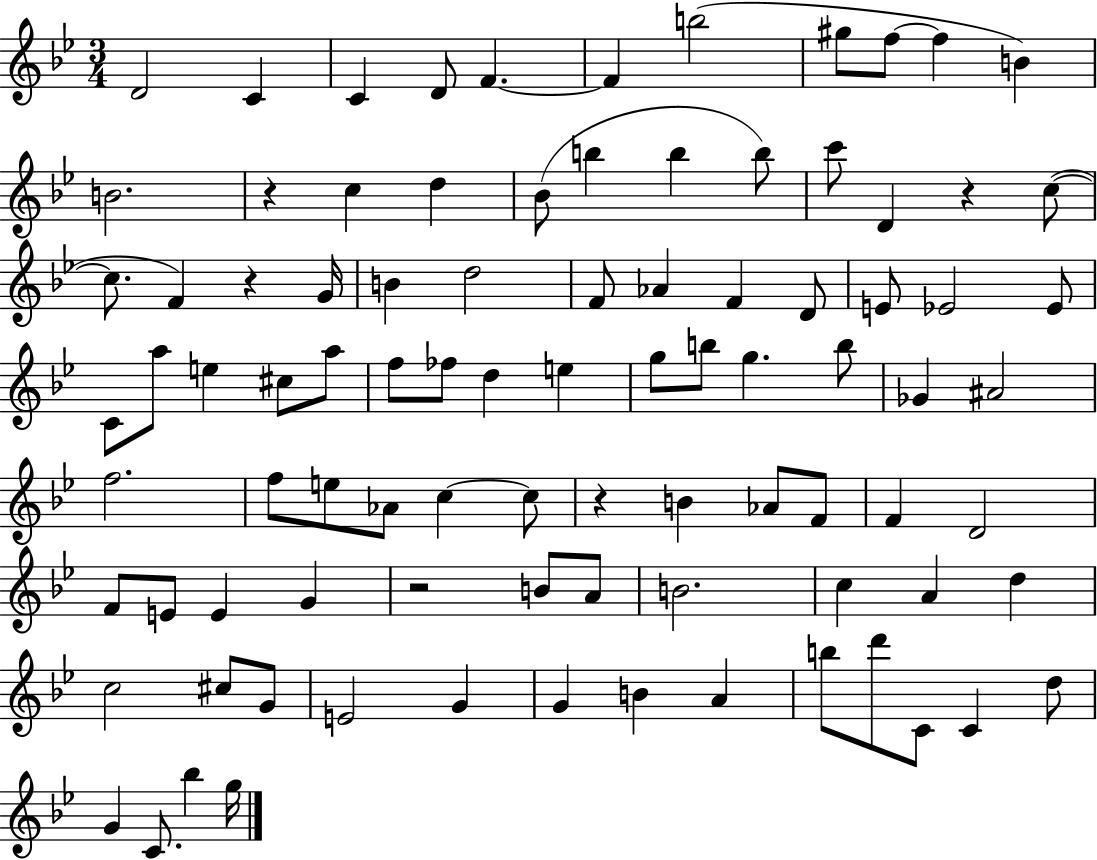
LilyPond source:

{
  \clef treble
  \numericTimeSignature
  \time 3/4
  \key bes \major
  d'2 c'4 | c'4 d'8 f'4.~ | f'4 b''2( | gis''8 f''8~ f''4 b'4) | \break b'2. | r4 c''4 d''4 | bes'8( b''4 b''4 b''8) | c'''8 d'4 r4 c''8~( | \break c''8. f'4) r4 g'16 | b'4 d''2 | f'8 aes'4 f'4 d'8 | e'8 ees'2 ees'8 | \break c'8 a''8 e''4 cis''8 a''8 | f''8 fes''8 d''4 e''4 | g''8 b''8 g''4. b''8 | ges'4 ais'2 | \break f''2. | f''8 e''8 aes'8 c''4~ c''8 | r4 b'4 aes'8 f'8 | f'4 d'2 | \break f'8 e'8 e'4 g'4 | r2 b'8 a'8 | b'2. | c''4 a'4 d''4 | \break c''2 cis''8 g'8 | e'2 g'4 | g'4 b'4 a'4 | b''8 d'''8 c'8 c'4 d''8 | \break g'4 c'8. bes''4 g''16 | \bar "|."
}